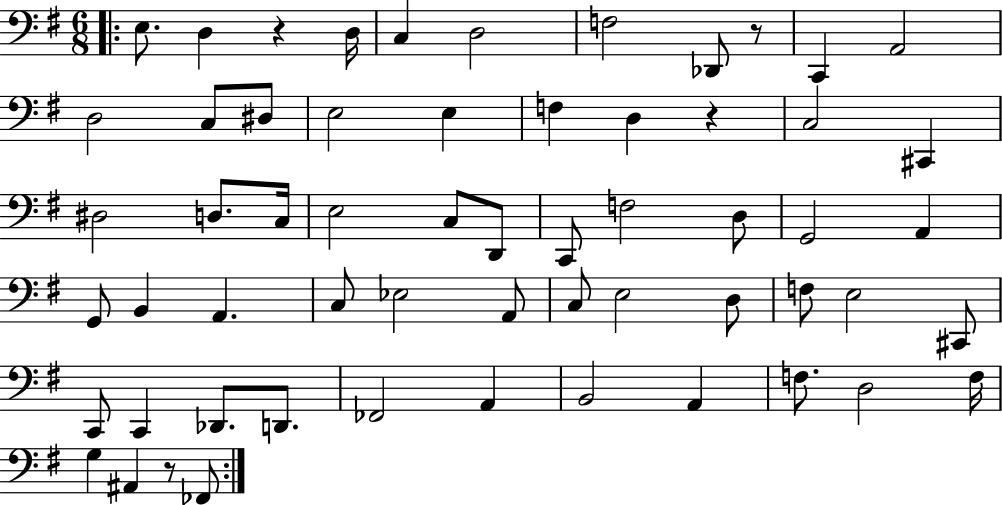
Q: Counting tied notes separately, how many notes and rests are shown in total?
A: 59